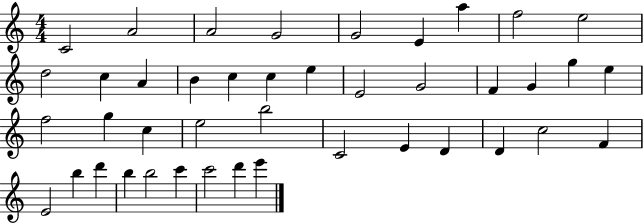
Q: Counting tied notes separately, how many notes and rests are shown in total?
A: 42